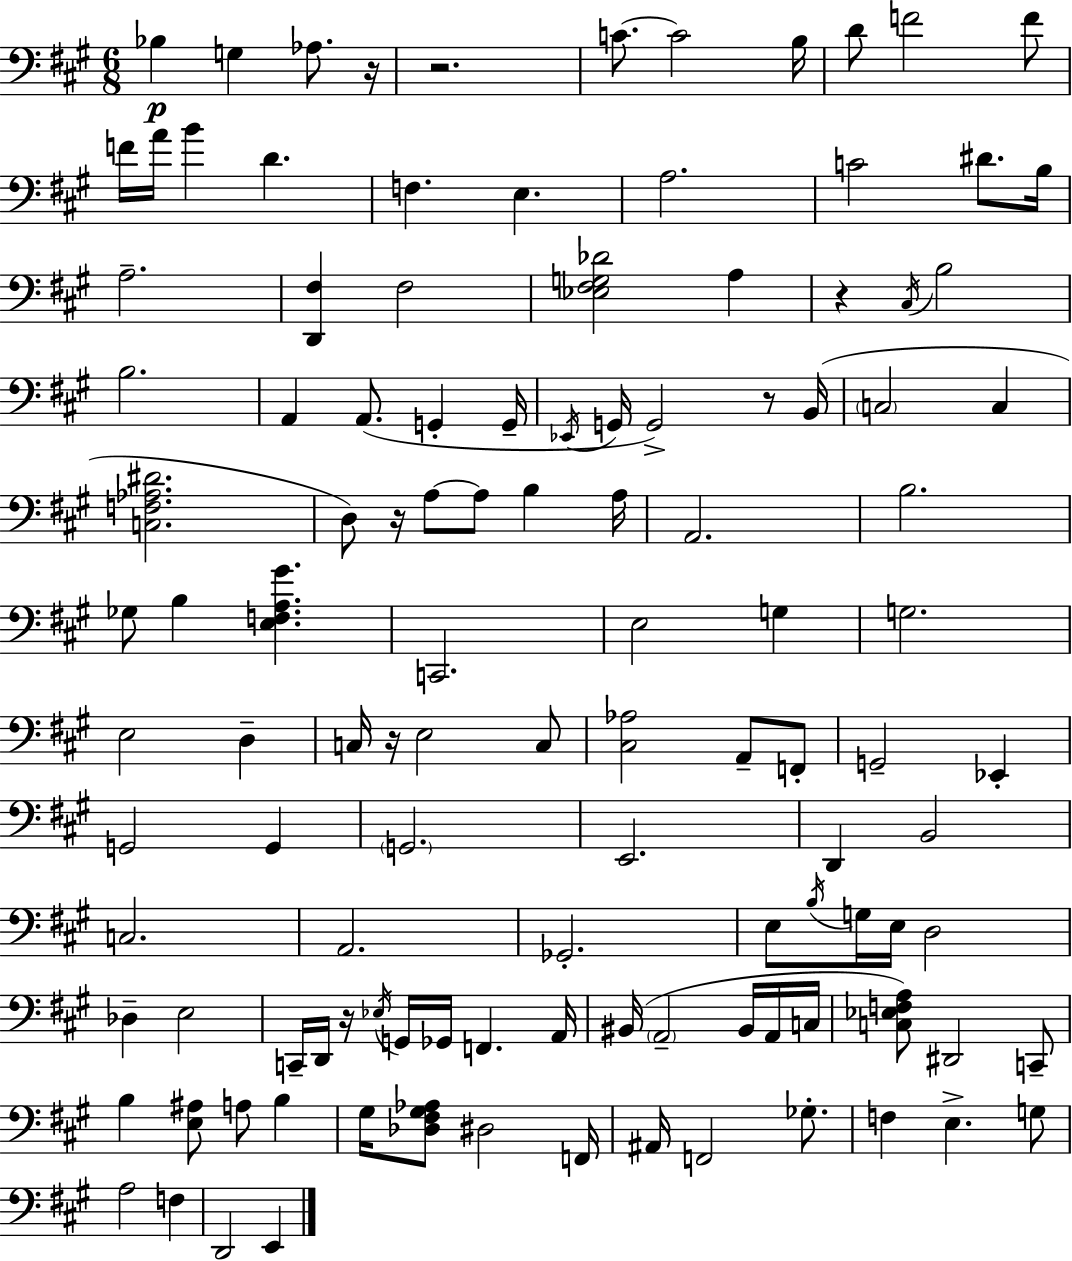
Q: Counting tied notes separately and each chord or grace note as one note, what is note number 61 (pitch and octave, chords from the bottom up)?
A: G2